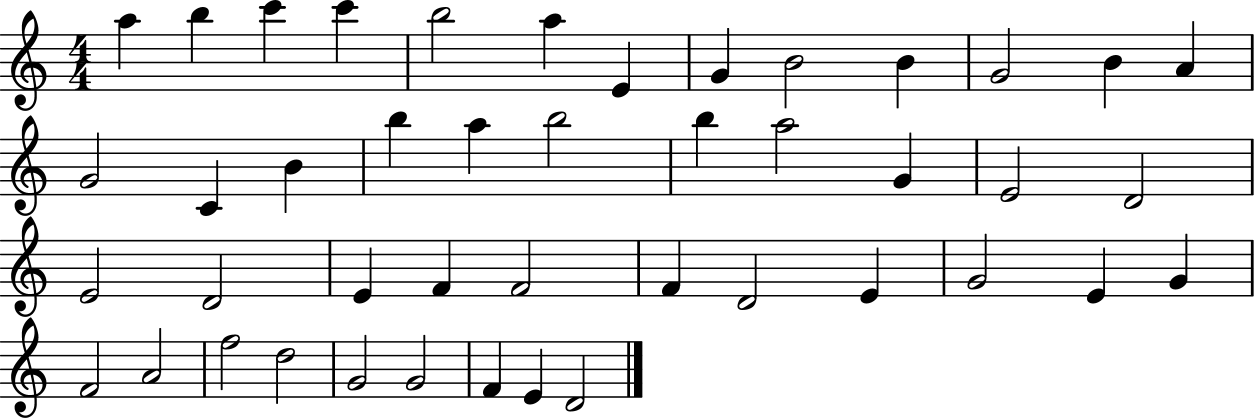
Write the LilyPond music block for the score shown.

{
  \clef treble
  \numericTimeSignature
  \time 4/4
  \key c \major
  a''4 b''4 c'''4 c'''4 | b''2 a''4 e'4 | g'4 b'2 b'4 | g'2 b'4 a'4 | \break g'2 c'4 b'4 | b''4 a''4 b''2 | b''4 a''2 g'4 | e'2 d'2 | \break e'2 d'2 | e'4 f'4 f'2 | f'4 d'2 e'4 | g'2 e'4 g'4 | \break f'2 a'2 | f''2 d''2 | g'2 g'2 | f'4 e'4 d'2 | \break \bar "|."
}